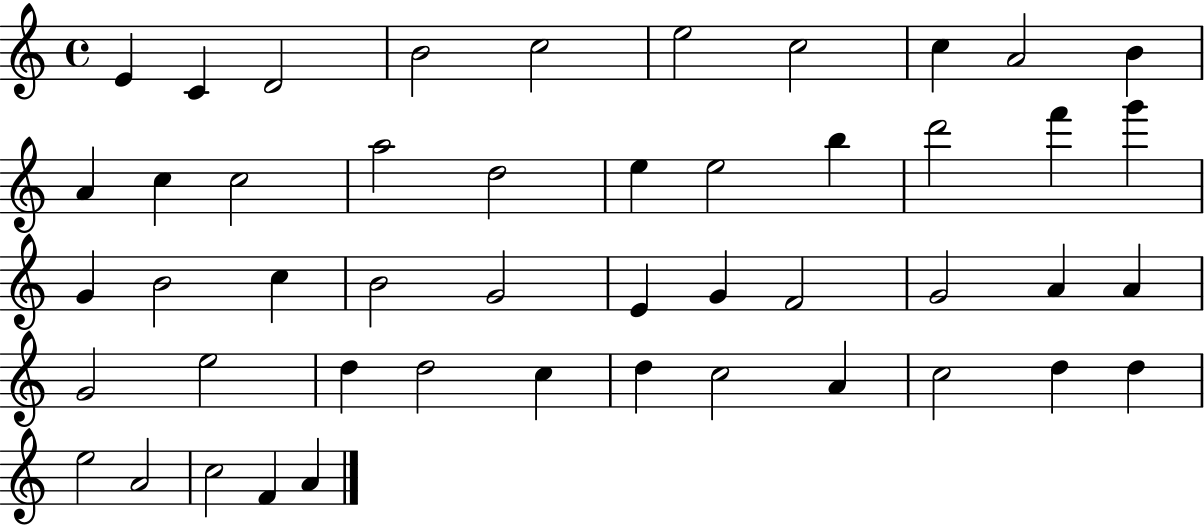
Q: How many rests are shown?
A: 0